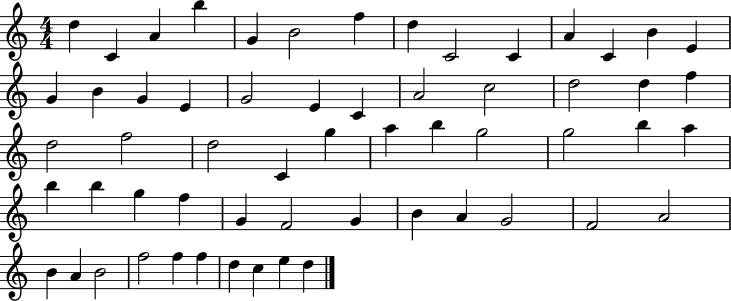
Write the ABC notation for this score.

X:1
T:
M:4/4
L:1/8
K:C
d2 C2 A2 b2 | G2 B4 f2 | d2 C4 C2 | A2 C2 B2 E2 |
G2 B2 G2 E2 | G4 E2 C2 | A4 c4 | d4 d2 f2 |
d4 f4 | d4 C2 g2 | a2 b2 g4 | g4 b2 a2 |
b2 b2 g2 f2 | G2 F4 G2 | B2 A2 G4 | F4 A4 |
B2 A2 B4 | f4 f2 f2 | d2 c2 e2 d2 |]